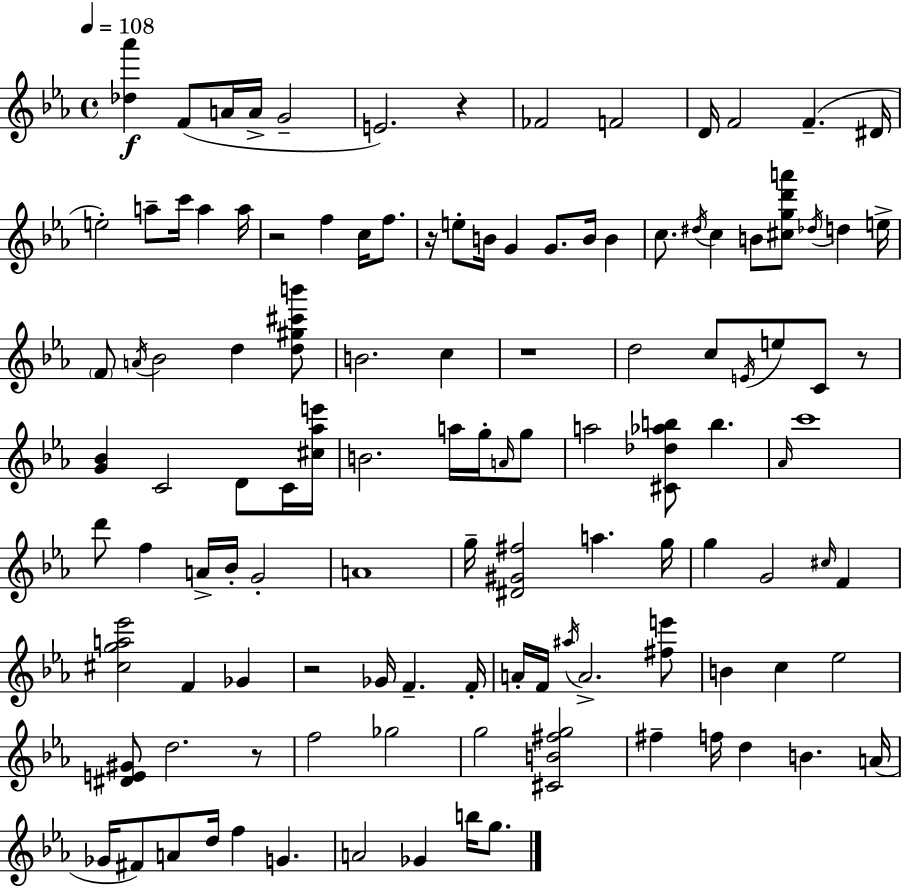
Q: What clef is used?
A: treble